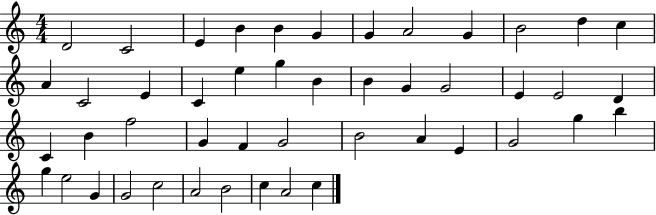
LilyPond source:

{
  \clef treble
  \numericTimeSignature
  \time 4/4
  \key c \major
  d'2 c'2 | e'4 b'4 b'4 g'4 | g'4 a'2 g'4 | b'2 d''4 c''4 | \break a'4 c'2 e'4 | c'4 e''4 g''4 b'4 | b'4 g'4 g'2 | e'4 e'2 d'4 | \break c'4 b'4 f''2 | g'4 f'4 g'2 | b'2 a'4 e'4 | g'2 g''4 b''4 | \break g''4 e''2 g'4 | g'2 c''2 | a'2 b'2 | c''4 a'2 c''4 | \break \bar "|."
}